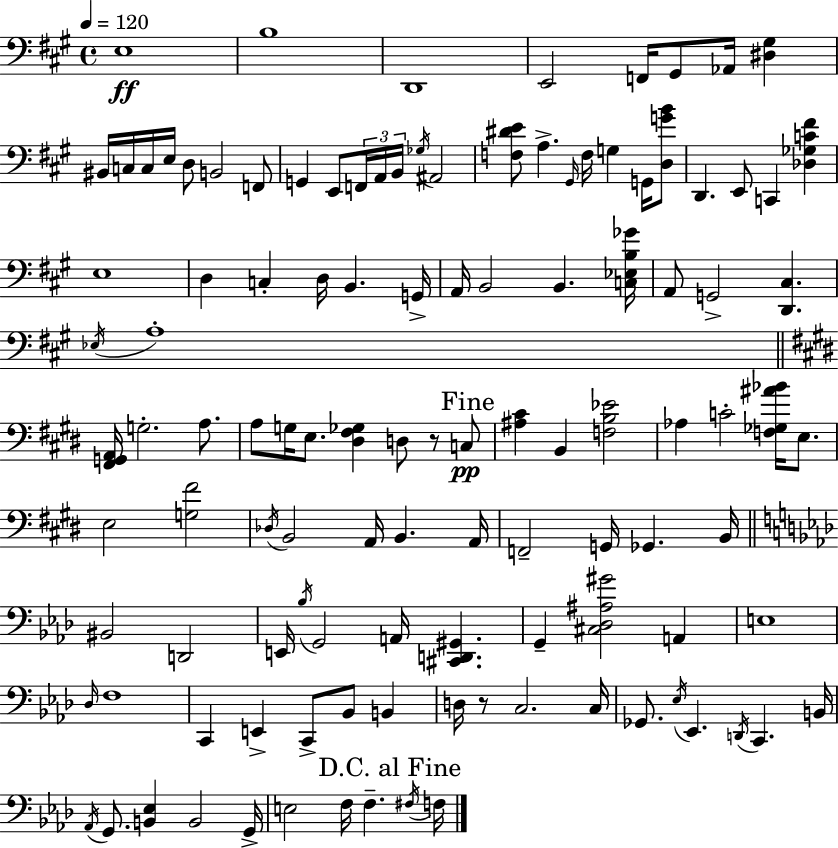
E3/w B3/w D2/w E2/h F2/s G#2/e Ab2/s [D#3,G#3]/q B#2/s C3/s C3/s E3/s D3/e B2/h F2/e G2/q E2/e 3(F2/s A2/s B2/s) {Gb3/s} A#2/h [F3,D#4,E4]/e A3/q. {G#2/s} F3/s G3/q G2/s [D3,G4,B4]/e D2/q. E2/e C2/q [Db3,Gb3,C4,F#4]/q E3/w D3/q C3/q D3/s B2/q. G2/s A2/s B2/h B2/q. [C3,Eb3,B3,Gb4]/s A2/e G2/h [D2,C#3]/q. {Eb3/s} A3/w [F#2,G2,A2]/s G3/h. A3/e. A3/e G3/s E3/e. [D#3,F#3,Gb3]/q D3/e R/e C3/e [A#3,C#4]/q B2/q [F3,B3,Eb4]/h Ab3/q C4/h [F3,Gb3,A#4,Bb4]/s E3/e. E3/h [G3,F#4]/h {Db3/s} B2/h A2/s B2/q. A2/s F2/h G2/s Gb2/q. B2/s B#2/h D2/h E2/s {Bb3/s} G2/h A2/s [C#2,D2,G#2]/q. G2/q [C#3,Db3,A#3,G#4]/h A2/q E3/w {Db3/s} F3/w C2/q E2/q C2/e Bb2/e B2/q D3/s R/e C3/h. C3/s Gb2/e. {Eb3/s} Eb2/q. {D2/s} C2/q. B2/s {Ab2/s} G2/e. [B2,Eb3]/q B2/h G2/s E3/h F3/s F3/q. {F#3/s} F3/s